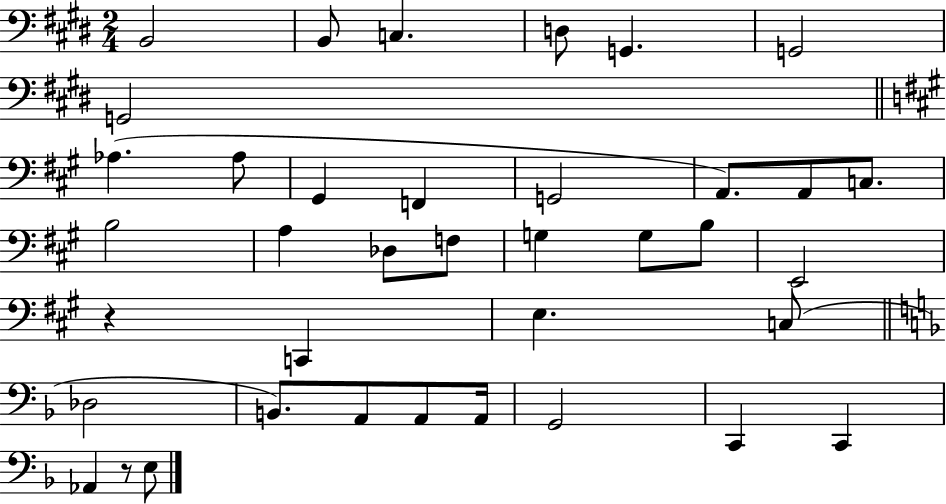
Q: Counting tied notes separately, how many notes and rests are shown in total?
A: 38